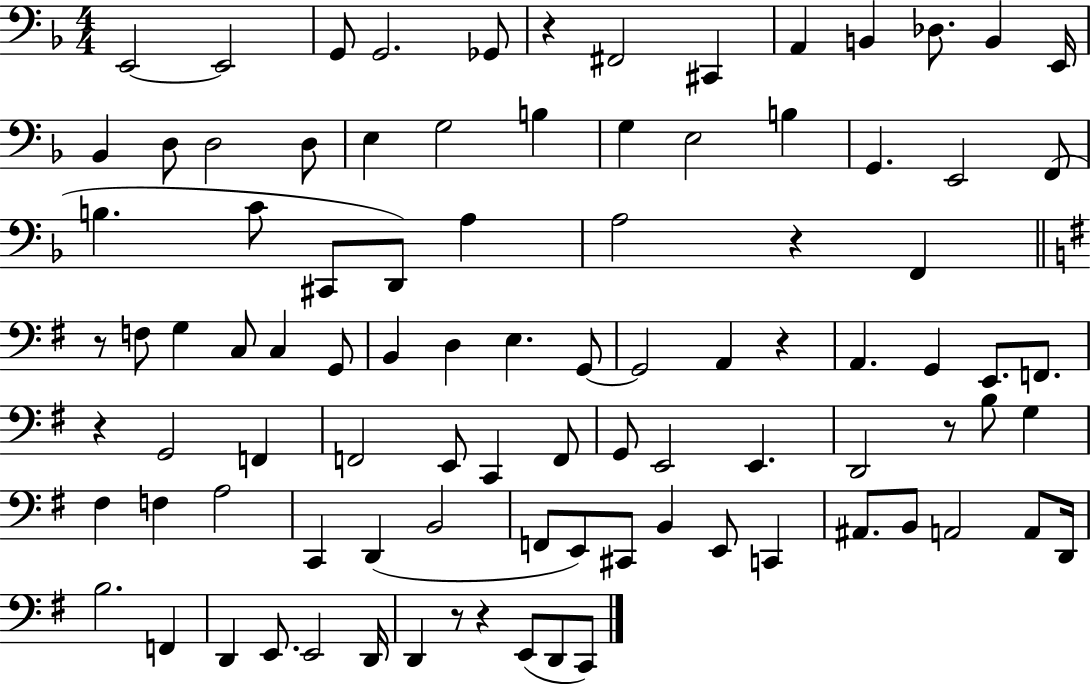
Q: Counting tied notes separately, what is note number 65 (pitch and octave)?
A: B2